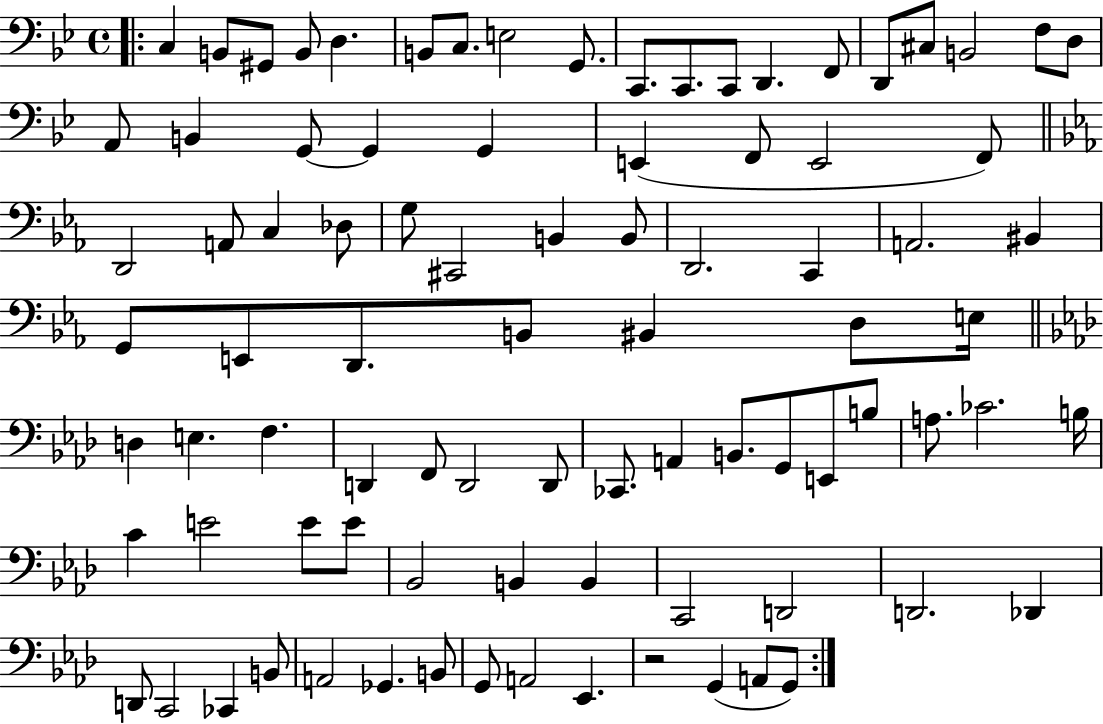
X:1
T:
M:C
L:1/8
K:Bb clef=bass
|: C,2 =B,, ^G,, =B,, D,3 | =B,, C,3/2 =E,4 G,,3/2 | C,,3/2 C,,3/2 C,, D,,3 F,, | D,, ^C, =B,,4 F, D, |
A,, =B,,2 G,,- G,,2 G,,2 | (=E,,2 F,, =E,,4 F,,) ||
K:Eb clef=bass
D,,4 =A,, C,2 _D, | G, ^C,,4 =B,,2 =B,, | D,,6 C,,2 | =A,,6 ^B,,2 |
G,, =E,, D,,3/2 =B,, ^B,,2 D, =E,/2 ||
K:Ab clef=bass
=D,2 =E,3 F,3 | =D,,2 F,, =D,,4 =D,, | _C,,3/2 =A,,2 =B,,3/2 G,, =E,, =B, | =A,3/2 _C6 =B,/2 |
C2 =E4 =E =E | B,,4 =B,,2 =B,,2 | C,,4 =D,,4 | =D,,6 _D,,2 |
=D,, C,,4 _C,,2 =B,, | =A,,4 _G,,3 =B,, | G,, =A,,4 E,,3 | z4 (G,,2 =A,, G,,) :|